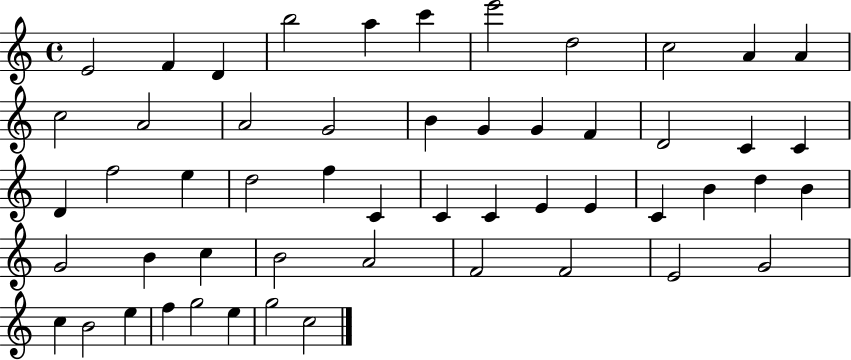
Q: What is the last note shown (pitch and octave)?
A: C5